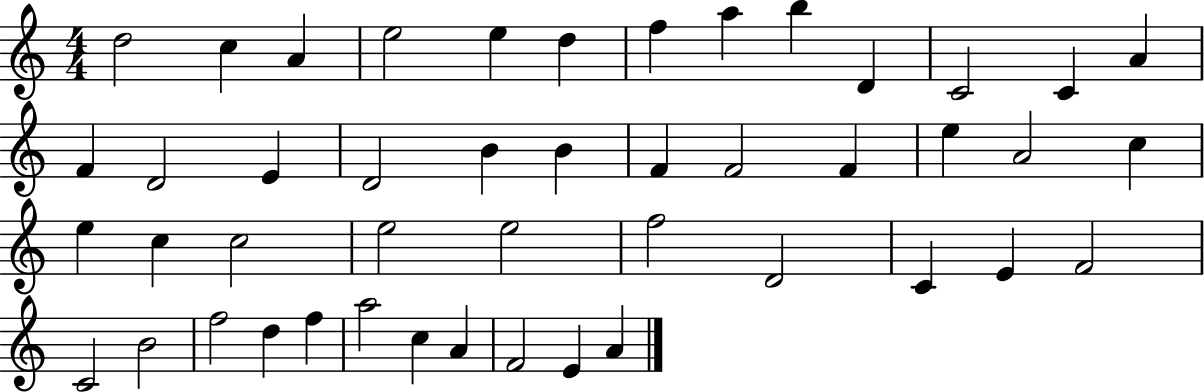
D5/h C5/q A4/q E5/h E5/q D5/q F5/q A5/q B5/q D4/q C4/h C4/q A4/q F4/q D4/h E4/q D4/h B4/q B4/q F4/q F4/h F4/q E5/q A4/h C5/q E5/q C5/q C5/h E5/h E5/h F5/h D4/h C4/q E4/q F4/h C4/h B4/h F5/h D5/q F5/q A5/h C5/q A4/q F4/h E4/q A4/q